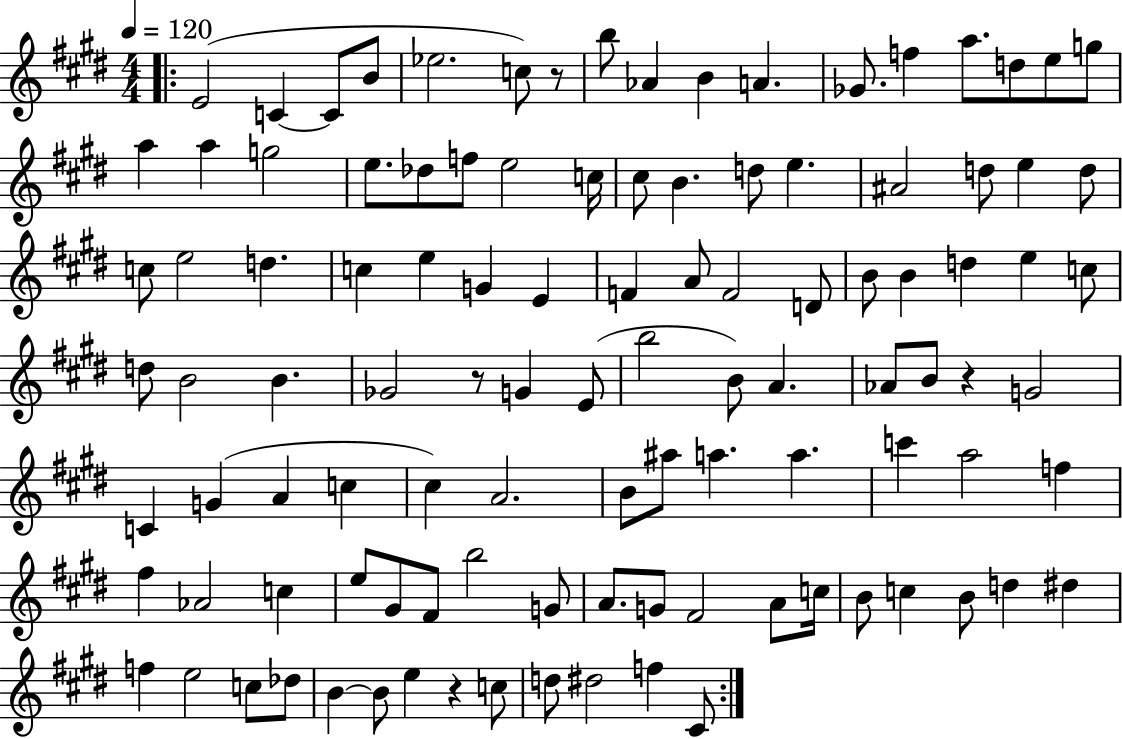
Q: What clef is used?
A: treble